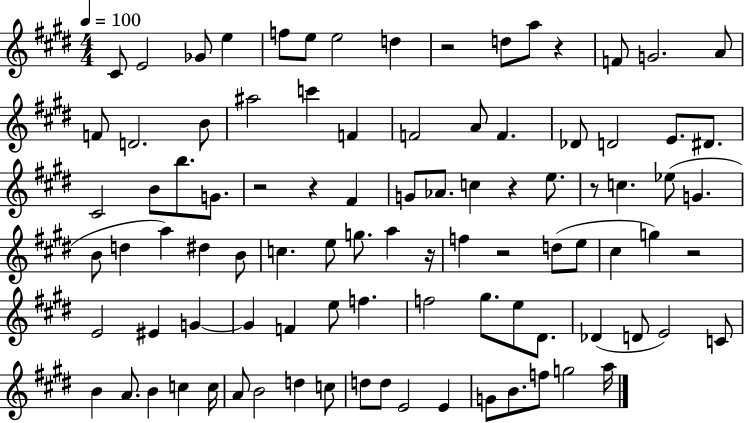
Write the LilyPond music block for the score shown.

{
  \clef treble
  \numericTimeSignature
  \time 4/4
  \key e \major
  \tempo 4 = 100
  cis'8 e'2 ges'8 e''4 | f''8 e''8 e''2 d''4 | r2 d''8 a''8 r4 | f'8 g'2. a'8 | \break f'8 d'2. b'8 | ais''2 c'''4 f'4 | f'2 a'8 f'4. | des'8 d'2 e'8. dis'8. | \break cis'2 b'8 b''8. g'8. | r2 r4 fis'4 | g'8 aes'8. c''4 r4 e''8. | r8 c''4. ees''8( g'4. | \break b'8 d''4 a''4) dis''4 b'8 | c''4. e''8 g''8. a''4 r16 | f''4 r2 d''8( e''8 | cis''4 g''4) r2 | \break e'2 eis'4 g'4~ | g'4 f'4 e''8 f''4. | f''2 gis''8. e''8 dis'8. | des'4( d'8 e'2) c'8 | \break b'4 a'8. b'4 c''4 c''16 | a'8 b'2 d''4 c''8 | d''8 d''8 e'2 e'4 | g'8 b'8. f''8 g''2 a''16 | \break \bar "|."
}